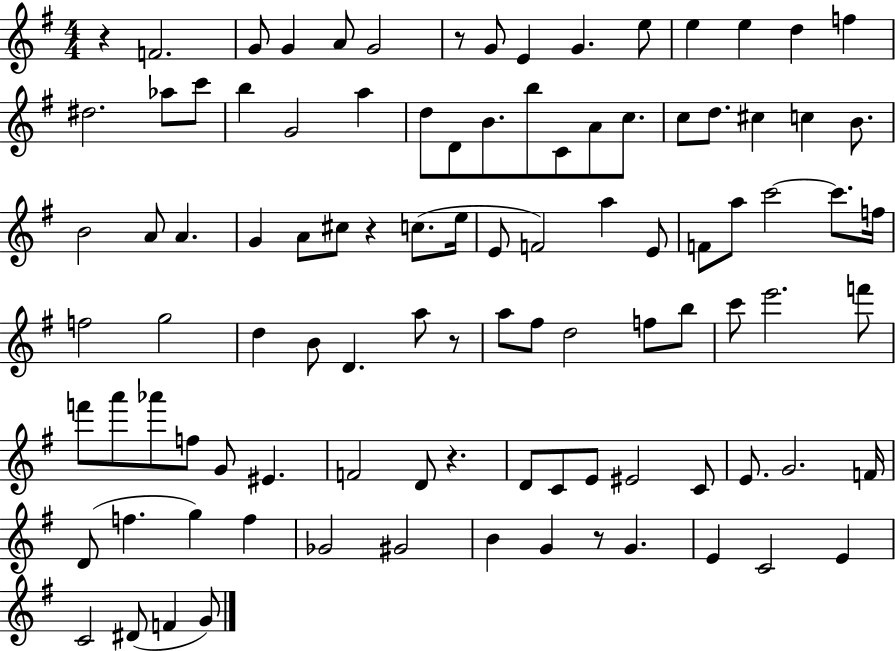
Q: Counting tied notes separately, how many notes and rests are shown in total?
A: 100